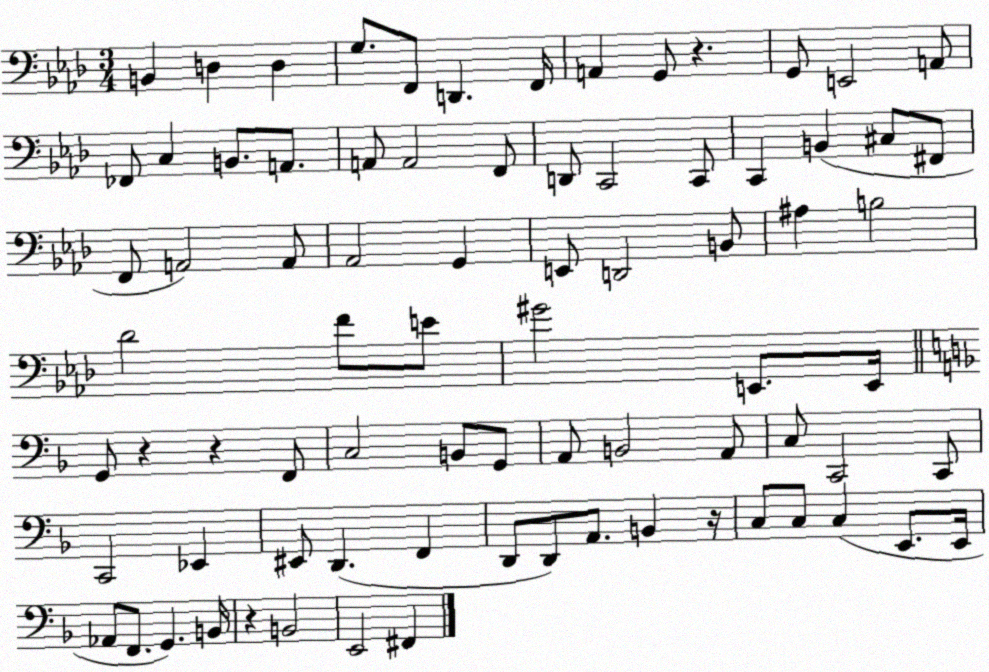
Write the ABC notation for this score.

X:1
T:
M:3/4
L:1/8
K:Ab clef=bass
=B,,2 =D,2 =D,2 | G,3/2 F,, =D,,3 F,,/2 | =A,,2 G,, z3 | G,, =E,,4 =A,, |
_F,, C,2 =B,,3/2 =A,,3/2 | =A,, =A,,4 F,, | =D,, C,,4 C,, | C,,2 (=B,,2 ^C, ^F,, |
F,, =A,,4) =A,, | A,,4 G,,2 | =E,, =D,,4 =B,, | ^A,2 =B,4 |
D4 F =E | ^G4 =E,,3/2 =E,,/2 ||
K:F clef=bass
G,, z2 z2 F,, | C,4 =B,, G,, | A,, =B,,4 A,, | C, C,,4 C,, |
C,,4 _E,,2 | ^E,, (D,,3 F,,2 | D,, D,,) A,,3/2 =B,,2 z/2 | C, C, (C,2 E,,3/2 E,,/2 |
_A,, F,,3/2 G,,3) =B,,/2 | z2 =B,,4 | E,,4 ^F,,2 |]